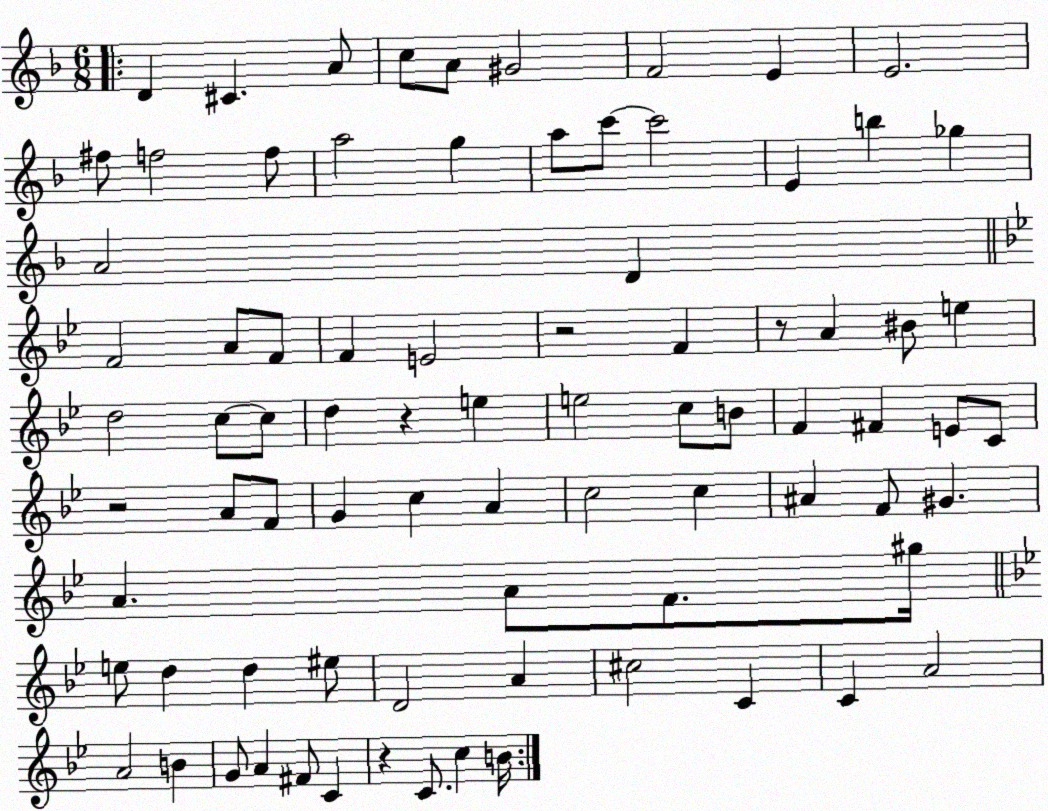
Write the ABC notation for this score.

X:1
T:
M:6/8
L:1/8
K:F
|: D2 ^C3 A | c A ^G4 | F4 E2 | E6 |
^f =f4 =f | a4 g2 | a c'- c'4 | E2 =b2 _g2 |
A4 D2 ||
K:Gm
F4 A F | F2 =E4 | z4 F2 | z A2 ^B =e2 |
d4 c- c | d2 z2 =e2 | =e4 c =B | F2 ^F2 =E C |
z4 A F | G2 c2 A2 | c4 c2 | ^A2 F ^G3 |
A3 A F3/2 ^g/2 ||
K:Bb
=e d2 d2 ^e | D4 A2 | ^c4 =C2 | C2 A4 |
A4 =B2 | G A2 ^F C2 | z2 C3/2 c2 =B/2 :|